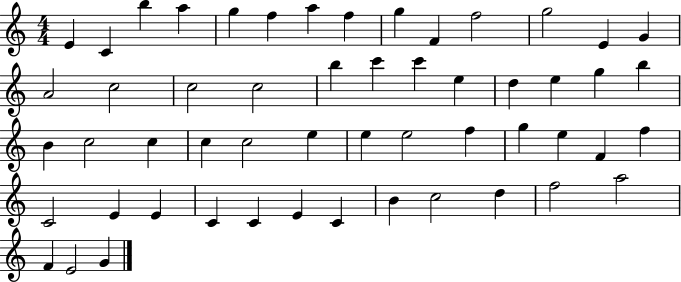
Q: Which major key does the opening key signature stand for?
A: C major